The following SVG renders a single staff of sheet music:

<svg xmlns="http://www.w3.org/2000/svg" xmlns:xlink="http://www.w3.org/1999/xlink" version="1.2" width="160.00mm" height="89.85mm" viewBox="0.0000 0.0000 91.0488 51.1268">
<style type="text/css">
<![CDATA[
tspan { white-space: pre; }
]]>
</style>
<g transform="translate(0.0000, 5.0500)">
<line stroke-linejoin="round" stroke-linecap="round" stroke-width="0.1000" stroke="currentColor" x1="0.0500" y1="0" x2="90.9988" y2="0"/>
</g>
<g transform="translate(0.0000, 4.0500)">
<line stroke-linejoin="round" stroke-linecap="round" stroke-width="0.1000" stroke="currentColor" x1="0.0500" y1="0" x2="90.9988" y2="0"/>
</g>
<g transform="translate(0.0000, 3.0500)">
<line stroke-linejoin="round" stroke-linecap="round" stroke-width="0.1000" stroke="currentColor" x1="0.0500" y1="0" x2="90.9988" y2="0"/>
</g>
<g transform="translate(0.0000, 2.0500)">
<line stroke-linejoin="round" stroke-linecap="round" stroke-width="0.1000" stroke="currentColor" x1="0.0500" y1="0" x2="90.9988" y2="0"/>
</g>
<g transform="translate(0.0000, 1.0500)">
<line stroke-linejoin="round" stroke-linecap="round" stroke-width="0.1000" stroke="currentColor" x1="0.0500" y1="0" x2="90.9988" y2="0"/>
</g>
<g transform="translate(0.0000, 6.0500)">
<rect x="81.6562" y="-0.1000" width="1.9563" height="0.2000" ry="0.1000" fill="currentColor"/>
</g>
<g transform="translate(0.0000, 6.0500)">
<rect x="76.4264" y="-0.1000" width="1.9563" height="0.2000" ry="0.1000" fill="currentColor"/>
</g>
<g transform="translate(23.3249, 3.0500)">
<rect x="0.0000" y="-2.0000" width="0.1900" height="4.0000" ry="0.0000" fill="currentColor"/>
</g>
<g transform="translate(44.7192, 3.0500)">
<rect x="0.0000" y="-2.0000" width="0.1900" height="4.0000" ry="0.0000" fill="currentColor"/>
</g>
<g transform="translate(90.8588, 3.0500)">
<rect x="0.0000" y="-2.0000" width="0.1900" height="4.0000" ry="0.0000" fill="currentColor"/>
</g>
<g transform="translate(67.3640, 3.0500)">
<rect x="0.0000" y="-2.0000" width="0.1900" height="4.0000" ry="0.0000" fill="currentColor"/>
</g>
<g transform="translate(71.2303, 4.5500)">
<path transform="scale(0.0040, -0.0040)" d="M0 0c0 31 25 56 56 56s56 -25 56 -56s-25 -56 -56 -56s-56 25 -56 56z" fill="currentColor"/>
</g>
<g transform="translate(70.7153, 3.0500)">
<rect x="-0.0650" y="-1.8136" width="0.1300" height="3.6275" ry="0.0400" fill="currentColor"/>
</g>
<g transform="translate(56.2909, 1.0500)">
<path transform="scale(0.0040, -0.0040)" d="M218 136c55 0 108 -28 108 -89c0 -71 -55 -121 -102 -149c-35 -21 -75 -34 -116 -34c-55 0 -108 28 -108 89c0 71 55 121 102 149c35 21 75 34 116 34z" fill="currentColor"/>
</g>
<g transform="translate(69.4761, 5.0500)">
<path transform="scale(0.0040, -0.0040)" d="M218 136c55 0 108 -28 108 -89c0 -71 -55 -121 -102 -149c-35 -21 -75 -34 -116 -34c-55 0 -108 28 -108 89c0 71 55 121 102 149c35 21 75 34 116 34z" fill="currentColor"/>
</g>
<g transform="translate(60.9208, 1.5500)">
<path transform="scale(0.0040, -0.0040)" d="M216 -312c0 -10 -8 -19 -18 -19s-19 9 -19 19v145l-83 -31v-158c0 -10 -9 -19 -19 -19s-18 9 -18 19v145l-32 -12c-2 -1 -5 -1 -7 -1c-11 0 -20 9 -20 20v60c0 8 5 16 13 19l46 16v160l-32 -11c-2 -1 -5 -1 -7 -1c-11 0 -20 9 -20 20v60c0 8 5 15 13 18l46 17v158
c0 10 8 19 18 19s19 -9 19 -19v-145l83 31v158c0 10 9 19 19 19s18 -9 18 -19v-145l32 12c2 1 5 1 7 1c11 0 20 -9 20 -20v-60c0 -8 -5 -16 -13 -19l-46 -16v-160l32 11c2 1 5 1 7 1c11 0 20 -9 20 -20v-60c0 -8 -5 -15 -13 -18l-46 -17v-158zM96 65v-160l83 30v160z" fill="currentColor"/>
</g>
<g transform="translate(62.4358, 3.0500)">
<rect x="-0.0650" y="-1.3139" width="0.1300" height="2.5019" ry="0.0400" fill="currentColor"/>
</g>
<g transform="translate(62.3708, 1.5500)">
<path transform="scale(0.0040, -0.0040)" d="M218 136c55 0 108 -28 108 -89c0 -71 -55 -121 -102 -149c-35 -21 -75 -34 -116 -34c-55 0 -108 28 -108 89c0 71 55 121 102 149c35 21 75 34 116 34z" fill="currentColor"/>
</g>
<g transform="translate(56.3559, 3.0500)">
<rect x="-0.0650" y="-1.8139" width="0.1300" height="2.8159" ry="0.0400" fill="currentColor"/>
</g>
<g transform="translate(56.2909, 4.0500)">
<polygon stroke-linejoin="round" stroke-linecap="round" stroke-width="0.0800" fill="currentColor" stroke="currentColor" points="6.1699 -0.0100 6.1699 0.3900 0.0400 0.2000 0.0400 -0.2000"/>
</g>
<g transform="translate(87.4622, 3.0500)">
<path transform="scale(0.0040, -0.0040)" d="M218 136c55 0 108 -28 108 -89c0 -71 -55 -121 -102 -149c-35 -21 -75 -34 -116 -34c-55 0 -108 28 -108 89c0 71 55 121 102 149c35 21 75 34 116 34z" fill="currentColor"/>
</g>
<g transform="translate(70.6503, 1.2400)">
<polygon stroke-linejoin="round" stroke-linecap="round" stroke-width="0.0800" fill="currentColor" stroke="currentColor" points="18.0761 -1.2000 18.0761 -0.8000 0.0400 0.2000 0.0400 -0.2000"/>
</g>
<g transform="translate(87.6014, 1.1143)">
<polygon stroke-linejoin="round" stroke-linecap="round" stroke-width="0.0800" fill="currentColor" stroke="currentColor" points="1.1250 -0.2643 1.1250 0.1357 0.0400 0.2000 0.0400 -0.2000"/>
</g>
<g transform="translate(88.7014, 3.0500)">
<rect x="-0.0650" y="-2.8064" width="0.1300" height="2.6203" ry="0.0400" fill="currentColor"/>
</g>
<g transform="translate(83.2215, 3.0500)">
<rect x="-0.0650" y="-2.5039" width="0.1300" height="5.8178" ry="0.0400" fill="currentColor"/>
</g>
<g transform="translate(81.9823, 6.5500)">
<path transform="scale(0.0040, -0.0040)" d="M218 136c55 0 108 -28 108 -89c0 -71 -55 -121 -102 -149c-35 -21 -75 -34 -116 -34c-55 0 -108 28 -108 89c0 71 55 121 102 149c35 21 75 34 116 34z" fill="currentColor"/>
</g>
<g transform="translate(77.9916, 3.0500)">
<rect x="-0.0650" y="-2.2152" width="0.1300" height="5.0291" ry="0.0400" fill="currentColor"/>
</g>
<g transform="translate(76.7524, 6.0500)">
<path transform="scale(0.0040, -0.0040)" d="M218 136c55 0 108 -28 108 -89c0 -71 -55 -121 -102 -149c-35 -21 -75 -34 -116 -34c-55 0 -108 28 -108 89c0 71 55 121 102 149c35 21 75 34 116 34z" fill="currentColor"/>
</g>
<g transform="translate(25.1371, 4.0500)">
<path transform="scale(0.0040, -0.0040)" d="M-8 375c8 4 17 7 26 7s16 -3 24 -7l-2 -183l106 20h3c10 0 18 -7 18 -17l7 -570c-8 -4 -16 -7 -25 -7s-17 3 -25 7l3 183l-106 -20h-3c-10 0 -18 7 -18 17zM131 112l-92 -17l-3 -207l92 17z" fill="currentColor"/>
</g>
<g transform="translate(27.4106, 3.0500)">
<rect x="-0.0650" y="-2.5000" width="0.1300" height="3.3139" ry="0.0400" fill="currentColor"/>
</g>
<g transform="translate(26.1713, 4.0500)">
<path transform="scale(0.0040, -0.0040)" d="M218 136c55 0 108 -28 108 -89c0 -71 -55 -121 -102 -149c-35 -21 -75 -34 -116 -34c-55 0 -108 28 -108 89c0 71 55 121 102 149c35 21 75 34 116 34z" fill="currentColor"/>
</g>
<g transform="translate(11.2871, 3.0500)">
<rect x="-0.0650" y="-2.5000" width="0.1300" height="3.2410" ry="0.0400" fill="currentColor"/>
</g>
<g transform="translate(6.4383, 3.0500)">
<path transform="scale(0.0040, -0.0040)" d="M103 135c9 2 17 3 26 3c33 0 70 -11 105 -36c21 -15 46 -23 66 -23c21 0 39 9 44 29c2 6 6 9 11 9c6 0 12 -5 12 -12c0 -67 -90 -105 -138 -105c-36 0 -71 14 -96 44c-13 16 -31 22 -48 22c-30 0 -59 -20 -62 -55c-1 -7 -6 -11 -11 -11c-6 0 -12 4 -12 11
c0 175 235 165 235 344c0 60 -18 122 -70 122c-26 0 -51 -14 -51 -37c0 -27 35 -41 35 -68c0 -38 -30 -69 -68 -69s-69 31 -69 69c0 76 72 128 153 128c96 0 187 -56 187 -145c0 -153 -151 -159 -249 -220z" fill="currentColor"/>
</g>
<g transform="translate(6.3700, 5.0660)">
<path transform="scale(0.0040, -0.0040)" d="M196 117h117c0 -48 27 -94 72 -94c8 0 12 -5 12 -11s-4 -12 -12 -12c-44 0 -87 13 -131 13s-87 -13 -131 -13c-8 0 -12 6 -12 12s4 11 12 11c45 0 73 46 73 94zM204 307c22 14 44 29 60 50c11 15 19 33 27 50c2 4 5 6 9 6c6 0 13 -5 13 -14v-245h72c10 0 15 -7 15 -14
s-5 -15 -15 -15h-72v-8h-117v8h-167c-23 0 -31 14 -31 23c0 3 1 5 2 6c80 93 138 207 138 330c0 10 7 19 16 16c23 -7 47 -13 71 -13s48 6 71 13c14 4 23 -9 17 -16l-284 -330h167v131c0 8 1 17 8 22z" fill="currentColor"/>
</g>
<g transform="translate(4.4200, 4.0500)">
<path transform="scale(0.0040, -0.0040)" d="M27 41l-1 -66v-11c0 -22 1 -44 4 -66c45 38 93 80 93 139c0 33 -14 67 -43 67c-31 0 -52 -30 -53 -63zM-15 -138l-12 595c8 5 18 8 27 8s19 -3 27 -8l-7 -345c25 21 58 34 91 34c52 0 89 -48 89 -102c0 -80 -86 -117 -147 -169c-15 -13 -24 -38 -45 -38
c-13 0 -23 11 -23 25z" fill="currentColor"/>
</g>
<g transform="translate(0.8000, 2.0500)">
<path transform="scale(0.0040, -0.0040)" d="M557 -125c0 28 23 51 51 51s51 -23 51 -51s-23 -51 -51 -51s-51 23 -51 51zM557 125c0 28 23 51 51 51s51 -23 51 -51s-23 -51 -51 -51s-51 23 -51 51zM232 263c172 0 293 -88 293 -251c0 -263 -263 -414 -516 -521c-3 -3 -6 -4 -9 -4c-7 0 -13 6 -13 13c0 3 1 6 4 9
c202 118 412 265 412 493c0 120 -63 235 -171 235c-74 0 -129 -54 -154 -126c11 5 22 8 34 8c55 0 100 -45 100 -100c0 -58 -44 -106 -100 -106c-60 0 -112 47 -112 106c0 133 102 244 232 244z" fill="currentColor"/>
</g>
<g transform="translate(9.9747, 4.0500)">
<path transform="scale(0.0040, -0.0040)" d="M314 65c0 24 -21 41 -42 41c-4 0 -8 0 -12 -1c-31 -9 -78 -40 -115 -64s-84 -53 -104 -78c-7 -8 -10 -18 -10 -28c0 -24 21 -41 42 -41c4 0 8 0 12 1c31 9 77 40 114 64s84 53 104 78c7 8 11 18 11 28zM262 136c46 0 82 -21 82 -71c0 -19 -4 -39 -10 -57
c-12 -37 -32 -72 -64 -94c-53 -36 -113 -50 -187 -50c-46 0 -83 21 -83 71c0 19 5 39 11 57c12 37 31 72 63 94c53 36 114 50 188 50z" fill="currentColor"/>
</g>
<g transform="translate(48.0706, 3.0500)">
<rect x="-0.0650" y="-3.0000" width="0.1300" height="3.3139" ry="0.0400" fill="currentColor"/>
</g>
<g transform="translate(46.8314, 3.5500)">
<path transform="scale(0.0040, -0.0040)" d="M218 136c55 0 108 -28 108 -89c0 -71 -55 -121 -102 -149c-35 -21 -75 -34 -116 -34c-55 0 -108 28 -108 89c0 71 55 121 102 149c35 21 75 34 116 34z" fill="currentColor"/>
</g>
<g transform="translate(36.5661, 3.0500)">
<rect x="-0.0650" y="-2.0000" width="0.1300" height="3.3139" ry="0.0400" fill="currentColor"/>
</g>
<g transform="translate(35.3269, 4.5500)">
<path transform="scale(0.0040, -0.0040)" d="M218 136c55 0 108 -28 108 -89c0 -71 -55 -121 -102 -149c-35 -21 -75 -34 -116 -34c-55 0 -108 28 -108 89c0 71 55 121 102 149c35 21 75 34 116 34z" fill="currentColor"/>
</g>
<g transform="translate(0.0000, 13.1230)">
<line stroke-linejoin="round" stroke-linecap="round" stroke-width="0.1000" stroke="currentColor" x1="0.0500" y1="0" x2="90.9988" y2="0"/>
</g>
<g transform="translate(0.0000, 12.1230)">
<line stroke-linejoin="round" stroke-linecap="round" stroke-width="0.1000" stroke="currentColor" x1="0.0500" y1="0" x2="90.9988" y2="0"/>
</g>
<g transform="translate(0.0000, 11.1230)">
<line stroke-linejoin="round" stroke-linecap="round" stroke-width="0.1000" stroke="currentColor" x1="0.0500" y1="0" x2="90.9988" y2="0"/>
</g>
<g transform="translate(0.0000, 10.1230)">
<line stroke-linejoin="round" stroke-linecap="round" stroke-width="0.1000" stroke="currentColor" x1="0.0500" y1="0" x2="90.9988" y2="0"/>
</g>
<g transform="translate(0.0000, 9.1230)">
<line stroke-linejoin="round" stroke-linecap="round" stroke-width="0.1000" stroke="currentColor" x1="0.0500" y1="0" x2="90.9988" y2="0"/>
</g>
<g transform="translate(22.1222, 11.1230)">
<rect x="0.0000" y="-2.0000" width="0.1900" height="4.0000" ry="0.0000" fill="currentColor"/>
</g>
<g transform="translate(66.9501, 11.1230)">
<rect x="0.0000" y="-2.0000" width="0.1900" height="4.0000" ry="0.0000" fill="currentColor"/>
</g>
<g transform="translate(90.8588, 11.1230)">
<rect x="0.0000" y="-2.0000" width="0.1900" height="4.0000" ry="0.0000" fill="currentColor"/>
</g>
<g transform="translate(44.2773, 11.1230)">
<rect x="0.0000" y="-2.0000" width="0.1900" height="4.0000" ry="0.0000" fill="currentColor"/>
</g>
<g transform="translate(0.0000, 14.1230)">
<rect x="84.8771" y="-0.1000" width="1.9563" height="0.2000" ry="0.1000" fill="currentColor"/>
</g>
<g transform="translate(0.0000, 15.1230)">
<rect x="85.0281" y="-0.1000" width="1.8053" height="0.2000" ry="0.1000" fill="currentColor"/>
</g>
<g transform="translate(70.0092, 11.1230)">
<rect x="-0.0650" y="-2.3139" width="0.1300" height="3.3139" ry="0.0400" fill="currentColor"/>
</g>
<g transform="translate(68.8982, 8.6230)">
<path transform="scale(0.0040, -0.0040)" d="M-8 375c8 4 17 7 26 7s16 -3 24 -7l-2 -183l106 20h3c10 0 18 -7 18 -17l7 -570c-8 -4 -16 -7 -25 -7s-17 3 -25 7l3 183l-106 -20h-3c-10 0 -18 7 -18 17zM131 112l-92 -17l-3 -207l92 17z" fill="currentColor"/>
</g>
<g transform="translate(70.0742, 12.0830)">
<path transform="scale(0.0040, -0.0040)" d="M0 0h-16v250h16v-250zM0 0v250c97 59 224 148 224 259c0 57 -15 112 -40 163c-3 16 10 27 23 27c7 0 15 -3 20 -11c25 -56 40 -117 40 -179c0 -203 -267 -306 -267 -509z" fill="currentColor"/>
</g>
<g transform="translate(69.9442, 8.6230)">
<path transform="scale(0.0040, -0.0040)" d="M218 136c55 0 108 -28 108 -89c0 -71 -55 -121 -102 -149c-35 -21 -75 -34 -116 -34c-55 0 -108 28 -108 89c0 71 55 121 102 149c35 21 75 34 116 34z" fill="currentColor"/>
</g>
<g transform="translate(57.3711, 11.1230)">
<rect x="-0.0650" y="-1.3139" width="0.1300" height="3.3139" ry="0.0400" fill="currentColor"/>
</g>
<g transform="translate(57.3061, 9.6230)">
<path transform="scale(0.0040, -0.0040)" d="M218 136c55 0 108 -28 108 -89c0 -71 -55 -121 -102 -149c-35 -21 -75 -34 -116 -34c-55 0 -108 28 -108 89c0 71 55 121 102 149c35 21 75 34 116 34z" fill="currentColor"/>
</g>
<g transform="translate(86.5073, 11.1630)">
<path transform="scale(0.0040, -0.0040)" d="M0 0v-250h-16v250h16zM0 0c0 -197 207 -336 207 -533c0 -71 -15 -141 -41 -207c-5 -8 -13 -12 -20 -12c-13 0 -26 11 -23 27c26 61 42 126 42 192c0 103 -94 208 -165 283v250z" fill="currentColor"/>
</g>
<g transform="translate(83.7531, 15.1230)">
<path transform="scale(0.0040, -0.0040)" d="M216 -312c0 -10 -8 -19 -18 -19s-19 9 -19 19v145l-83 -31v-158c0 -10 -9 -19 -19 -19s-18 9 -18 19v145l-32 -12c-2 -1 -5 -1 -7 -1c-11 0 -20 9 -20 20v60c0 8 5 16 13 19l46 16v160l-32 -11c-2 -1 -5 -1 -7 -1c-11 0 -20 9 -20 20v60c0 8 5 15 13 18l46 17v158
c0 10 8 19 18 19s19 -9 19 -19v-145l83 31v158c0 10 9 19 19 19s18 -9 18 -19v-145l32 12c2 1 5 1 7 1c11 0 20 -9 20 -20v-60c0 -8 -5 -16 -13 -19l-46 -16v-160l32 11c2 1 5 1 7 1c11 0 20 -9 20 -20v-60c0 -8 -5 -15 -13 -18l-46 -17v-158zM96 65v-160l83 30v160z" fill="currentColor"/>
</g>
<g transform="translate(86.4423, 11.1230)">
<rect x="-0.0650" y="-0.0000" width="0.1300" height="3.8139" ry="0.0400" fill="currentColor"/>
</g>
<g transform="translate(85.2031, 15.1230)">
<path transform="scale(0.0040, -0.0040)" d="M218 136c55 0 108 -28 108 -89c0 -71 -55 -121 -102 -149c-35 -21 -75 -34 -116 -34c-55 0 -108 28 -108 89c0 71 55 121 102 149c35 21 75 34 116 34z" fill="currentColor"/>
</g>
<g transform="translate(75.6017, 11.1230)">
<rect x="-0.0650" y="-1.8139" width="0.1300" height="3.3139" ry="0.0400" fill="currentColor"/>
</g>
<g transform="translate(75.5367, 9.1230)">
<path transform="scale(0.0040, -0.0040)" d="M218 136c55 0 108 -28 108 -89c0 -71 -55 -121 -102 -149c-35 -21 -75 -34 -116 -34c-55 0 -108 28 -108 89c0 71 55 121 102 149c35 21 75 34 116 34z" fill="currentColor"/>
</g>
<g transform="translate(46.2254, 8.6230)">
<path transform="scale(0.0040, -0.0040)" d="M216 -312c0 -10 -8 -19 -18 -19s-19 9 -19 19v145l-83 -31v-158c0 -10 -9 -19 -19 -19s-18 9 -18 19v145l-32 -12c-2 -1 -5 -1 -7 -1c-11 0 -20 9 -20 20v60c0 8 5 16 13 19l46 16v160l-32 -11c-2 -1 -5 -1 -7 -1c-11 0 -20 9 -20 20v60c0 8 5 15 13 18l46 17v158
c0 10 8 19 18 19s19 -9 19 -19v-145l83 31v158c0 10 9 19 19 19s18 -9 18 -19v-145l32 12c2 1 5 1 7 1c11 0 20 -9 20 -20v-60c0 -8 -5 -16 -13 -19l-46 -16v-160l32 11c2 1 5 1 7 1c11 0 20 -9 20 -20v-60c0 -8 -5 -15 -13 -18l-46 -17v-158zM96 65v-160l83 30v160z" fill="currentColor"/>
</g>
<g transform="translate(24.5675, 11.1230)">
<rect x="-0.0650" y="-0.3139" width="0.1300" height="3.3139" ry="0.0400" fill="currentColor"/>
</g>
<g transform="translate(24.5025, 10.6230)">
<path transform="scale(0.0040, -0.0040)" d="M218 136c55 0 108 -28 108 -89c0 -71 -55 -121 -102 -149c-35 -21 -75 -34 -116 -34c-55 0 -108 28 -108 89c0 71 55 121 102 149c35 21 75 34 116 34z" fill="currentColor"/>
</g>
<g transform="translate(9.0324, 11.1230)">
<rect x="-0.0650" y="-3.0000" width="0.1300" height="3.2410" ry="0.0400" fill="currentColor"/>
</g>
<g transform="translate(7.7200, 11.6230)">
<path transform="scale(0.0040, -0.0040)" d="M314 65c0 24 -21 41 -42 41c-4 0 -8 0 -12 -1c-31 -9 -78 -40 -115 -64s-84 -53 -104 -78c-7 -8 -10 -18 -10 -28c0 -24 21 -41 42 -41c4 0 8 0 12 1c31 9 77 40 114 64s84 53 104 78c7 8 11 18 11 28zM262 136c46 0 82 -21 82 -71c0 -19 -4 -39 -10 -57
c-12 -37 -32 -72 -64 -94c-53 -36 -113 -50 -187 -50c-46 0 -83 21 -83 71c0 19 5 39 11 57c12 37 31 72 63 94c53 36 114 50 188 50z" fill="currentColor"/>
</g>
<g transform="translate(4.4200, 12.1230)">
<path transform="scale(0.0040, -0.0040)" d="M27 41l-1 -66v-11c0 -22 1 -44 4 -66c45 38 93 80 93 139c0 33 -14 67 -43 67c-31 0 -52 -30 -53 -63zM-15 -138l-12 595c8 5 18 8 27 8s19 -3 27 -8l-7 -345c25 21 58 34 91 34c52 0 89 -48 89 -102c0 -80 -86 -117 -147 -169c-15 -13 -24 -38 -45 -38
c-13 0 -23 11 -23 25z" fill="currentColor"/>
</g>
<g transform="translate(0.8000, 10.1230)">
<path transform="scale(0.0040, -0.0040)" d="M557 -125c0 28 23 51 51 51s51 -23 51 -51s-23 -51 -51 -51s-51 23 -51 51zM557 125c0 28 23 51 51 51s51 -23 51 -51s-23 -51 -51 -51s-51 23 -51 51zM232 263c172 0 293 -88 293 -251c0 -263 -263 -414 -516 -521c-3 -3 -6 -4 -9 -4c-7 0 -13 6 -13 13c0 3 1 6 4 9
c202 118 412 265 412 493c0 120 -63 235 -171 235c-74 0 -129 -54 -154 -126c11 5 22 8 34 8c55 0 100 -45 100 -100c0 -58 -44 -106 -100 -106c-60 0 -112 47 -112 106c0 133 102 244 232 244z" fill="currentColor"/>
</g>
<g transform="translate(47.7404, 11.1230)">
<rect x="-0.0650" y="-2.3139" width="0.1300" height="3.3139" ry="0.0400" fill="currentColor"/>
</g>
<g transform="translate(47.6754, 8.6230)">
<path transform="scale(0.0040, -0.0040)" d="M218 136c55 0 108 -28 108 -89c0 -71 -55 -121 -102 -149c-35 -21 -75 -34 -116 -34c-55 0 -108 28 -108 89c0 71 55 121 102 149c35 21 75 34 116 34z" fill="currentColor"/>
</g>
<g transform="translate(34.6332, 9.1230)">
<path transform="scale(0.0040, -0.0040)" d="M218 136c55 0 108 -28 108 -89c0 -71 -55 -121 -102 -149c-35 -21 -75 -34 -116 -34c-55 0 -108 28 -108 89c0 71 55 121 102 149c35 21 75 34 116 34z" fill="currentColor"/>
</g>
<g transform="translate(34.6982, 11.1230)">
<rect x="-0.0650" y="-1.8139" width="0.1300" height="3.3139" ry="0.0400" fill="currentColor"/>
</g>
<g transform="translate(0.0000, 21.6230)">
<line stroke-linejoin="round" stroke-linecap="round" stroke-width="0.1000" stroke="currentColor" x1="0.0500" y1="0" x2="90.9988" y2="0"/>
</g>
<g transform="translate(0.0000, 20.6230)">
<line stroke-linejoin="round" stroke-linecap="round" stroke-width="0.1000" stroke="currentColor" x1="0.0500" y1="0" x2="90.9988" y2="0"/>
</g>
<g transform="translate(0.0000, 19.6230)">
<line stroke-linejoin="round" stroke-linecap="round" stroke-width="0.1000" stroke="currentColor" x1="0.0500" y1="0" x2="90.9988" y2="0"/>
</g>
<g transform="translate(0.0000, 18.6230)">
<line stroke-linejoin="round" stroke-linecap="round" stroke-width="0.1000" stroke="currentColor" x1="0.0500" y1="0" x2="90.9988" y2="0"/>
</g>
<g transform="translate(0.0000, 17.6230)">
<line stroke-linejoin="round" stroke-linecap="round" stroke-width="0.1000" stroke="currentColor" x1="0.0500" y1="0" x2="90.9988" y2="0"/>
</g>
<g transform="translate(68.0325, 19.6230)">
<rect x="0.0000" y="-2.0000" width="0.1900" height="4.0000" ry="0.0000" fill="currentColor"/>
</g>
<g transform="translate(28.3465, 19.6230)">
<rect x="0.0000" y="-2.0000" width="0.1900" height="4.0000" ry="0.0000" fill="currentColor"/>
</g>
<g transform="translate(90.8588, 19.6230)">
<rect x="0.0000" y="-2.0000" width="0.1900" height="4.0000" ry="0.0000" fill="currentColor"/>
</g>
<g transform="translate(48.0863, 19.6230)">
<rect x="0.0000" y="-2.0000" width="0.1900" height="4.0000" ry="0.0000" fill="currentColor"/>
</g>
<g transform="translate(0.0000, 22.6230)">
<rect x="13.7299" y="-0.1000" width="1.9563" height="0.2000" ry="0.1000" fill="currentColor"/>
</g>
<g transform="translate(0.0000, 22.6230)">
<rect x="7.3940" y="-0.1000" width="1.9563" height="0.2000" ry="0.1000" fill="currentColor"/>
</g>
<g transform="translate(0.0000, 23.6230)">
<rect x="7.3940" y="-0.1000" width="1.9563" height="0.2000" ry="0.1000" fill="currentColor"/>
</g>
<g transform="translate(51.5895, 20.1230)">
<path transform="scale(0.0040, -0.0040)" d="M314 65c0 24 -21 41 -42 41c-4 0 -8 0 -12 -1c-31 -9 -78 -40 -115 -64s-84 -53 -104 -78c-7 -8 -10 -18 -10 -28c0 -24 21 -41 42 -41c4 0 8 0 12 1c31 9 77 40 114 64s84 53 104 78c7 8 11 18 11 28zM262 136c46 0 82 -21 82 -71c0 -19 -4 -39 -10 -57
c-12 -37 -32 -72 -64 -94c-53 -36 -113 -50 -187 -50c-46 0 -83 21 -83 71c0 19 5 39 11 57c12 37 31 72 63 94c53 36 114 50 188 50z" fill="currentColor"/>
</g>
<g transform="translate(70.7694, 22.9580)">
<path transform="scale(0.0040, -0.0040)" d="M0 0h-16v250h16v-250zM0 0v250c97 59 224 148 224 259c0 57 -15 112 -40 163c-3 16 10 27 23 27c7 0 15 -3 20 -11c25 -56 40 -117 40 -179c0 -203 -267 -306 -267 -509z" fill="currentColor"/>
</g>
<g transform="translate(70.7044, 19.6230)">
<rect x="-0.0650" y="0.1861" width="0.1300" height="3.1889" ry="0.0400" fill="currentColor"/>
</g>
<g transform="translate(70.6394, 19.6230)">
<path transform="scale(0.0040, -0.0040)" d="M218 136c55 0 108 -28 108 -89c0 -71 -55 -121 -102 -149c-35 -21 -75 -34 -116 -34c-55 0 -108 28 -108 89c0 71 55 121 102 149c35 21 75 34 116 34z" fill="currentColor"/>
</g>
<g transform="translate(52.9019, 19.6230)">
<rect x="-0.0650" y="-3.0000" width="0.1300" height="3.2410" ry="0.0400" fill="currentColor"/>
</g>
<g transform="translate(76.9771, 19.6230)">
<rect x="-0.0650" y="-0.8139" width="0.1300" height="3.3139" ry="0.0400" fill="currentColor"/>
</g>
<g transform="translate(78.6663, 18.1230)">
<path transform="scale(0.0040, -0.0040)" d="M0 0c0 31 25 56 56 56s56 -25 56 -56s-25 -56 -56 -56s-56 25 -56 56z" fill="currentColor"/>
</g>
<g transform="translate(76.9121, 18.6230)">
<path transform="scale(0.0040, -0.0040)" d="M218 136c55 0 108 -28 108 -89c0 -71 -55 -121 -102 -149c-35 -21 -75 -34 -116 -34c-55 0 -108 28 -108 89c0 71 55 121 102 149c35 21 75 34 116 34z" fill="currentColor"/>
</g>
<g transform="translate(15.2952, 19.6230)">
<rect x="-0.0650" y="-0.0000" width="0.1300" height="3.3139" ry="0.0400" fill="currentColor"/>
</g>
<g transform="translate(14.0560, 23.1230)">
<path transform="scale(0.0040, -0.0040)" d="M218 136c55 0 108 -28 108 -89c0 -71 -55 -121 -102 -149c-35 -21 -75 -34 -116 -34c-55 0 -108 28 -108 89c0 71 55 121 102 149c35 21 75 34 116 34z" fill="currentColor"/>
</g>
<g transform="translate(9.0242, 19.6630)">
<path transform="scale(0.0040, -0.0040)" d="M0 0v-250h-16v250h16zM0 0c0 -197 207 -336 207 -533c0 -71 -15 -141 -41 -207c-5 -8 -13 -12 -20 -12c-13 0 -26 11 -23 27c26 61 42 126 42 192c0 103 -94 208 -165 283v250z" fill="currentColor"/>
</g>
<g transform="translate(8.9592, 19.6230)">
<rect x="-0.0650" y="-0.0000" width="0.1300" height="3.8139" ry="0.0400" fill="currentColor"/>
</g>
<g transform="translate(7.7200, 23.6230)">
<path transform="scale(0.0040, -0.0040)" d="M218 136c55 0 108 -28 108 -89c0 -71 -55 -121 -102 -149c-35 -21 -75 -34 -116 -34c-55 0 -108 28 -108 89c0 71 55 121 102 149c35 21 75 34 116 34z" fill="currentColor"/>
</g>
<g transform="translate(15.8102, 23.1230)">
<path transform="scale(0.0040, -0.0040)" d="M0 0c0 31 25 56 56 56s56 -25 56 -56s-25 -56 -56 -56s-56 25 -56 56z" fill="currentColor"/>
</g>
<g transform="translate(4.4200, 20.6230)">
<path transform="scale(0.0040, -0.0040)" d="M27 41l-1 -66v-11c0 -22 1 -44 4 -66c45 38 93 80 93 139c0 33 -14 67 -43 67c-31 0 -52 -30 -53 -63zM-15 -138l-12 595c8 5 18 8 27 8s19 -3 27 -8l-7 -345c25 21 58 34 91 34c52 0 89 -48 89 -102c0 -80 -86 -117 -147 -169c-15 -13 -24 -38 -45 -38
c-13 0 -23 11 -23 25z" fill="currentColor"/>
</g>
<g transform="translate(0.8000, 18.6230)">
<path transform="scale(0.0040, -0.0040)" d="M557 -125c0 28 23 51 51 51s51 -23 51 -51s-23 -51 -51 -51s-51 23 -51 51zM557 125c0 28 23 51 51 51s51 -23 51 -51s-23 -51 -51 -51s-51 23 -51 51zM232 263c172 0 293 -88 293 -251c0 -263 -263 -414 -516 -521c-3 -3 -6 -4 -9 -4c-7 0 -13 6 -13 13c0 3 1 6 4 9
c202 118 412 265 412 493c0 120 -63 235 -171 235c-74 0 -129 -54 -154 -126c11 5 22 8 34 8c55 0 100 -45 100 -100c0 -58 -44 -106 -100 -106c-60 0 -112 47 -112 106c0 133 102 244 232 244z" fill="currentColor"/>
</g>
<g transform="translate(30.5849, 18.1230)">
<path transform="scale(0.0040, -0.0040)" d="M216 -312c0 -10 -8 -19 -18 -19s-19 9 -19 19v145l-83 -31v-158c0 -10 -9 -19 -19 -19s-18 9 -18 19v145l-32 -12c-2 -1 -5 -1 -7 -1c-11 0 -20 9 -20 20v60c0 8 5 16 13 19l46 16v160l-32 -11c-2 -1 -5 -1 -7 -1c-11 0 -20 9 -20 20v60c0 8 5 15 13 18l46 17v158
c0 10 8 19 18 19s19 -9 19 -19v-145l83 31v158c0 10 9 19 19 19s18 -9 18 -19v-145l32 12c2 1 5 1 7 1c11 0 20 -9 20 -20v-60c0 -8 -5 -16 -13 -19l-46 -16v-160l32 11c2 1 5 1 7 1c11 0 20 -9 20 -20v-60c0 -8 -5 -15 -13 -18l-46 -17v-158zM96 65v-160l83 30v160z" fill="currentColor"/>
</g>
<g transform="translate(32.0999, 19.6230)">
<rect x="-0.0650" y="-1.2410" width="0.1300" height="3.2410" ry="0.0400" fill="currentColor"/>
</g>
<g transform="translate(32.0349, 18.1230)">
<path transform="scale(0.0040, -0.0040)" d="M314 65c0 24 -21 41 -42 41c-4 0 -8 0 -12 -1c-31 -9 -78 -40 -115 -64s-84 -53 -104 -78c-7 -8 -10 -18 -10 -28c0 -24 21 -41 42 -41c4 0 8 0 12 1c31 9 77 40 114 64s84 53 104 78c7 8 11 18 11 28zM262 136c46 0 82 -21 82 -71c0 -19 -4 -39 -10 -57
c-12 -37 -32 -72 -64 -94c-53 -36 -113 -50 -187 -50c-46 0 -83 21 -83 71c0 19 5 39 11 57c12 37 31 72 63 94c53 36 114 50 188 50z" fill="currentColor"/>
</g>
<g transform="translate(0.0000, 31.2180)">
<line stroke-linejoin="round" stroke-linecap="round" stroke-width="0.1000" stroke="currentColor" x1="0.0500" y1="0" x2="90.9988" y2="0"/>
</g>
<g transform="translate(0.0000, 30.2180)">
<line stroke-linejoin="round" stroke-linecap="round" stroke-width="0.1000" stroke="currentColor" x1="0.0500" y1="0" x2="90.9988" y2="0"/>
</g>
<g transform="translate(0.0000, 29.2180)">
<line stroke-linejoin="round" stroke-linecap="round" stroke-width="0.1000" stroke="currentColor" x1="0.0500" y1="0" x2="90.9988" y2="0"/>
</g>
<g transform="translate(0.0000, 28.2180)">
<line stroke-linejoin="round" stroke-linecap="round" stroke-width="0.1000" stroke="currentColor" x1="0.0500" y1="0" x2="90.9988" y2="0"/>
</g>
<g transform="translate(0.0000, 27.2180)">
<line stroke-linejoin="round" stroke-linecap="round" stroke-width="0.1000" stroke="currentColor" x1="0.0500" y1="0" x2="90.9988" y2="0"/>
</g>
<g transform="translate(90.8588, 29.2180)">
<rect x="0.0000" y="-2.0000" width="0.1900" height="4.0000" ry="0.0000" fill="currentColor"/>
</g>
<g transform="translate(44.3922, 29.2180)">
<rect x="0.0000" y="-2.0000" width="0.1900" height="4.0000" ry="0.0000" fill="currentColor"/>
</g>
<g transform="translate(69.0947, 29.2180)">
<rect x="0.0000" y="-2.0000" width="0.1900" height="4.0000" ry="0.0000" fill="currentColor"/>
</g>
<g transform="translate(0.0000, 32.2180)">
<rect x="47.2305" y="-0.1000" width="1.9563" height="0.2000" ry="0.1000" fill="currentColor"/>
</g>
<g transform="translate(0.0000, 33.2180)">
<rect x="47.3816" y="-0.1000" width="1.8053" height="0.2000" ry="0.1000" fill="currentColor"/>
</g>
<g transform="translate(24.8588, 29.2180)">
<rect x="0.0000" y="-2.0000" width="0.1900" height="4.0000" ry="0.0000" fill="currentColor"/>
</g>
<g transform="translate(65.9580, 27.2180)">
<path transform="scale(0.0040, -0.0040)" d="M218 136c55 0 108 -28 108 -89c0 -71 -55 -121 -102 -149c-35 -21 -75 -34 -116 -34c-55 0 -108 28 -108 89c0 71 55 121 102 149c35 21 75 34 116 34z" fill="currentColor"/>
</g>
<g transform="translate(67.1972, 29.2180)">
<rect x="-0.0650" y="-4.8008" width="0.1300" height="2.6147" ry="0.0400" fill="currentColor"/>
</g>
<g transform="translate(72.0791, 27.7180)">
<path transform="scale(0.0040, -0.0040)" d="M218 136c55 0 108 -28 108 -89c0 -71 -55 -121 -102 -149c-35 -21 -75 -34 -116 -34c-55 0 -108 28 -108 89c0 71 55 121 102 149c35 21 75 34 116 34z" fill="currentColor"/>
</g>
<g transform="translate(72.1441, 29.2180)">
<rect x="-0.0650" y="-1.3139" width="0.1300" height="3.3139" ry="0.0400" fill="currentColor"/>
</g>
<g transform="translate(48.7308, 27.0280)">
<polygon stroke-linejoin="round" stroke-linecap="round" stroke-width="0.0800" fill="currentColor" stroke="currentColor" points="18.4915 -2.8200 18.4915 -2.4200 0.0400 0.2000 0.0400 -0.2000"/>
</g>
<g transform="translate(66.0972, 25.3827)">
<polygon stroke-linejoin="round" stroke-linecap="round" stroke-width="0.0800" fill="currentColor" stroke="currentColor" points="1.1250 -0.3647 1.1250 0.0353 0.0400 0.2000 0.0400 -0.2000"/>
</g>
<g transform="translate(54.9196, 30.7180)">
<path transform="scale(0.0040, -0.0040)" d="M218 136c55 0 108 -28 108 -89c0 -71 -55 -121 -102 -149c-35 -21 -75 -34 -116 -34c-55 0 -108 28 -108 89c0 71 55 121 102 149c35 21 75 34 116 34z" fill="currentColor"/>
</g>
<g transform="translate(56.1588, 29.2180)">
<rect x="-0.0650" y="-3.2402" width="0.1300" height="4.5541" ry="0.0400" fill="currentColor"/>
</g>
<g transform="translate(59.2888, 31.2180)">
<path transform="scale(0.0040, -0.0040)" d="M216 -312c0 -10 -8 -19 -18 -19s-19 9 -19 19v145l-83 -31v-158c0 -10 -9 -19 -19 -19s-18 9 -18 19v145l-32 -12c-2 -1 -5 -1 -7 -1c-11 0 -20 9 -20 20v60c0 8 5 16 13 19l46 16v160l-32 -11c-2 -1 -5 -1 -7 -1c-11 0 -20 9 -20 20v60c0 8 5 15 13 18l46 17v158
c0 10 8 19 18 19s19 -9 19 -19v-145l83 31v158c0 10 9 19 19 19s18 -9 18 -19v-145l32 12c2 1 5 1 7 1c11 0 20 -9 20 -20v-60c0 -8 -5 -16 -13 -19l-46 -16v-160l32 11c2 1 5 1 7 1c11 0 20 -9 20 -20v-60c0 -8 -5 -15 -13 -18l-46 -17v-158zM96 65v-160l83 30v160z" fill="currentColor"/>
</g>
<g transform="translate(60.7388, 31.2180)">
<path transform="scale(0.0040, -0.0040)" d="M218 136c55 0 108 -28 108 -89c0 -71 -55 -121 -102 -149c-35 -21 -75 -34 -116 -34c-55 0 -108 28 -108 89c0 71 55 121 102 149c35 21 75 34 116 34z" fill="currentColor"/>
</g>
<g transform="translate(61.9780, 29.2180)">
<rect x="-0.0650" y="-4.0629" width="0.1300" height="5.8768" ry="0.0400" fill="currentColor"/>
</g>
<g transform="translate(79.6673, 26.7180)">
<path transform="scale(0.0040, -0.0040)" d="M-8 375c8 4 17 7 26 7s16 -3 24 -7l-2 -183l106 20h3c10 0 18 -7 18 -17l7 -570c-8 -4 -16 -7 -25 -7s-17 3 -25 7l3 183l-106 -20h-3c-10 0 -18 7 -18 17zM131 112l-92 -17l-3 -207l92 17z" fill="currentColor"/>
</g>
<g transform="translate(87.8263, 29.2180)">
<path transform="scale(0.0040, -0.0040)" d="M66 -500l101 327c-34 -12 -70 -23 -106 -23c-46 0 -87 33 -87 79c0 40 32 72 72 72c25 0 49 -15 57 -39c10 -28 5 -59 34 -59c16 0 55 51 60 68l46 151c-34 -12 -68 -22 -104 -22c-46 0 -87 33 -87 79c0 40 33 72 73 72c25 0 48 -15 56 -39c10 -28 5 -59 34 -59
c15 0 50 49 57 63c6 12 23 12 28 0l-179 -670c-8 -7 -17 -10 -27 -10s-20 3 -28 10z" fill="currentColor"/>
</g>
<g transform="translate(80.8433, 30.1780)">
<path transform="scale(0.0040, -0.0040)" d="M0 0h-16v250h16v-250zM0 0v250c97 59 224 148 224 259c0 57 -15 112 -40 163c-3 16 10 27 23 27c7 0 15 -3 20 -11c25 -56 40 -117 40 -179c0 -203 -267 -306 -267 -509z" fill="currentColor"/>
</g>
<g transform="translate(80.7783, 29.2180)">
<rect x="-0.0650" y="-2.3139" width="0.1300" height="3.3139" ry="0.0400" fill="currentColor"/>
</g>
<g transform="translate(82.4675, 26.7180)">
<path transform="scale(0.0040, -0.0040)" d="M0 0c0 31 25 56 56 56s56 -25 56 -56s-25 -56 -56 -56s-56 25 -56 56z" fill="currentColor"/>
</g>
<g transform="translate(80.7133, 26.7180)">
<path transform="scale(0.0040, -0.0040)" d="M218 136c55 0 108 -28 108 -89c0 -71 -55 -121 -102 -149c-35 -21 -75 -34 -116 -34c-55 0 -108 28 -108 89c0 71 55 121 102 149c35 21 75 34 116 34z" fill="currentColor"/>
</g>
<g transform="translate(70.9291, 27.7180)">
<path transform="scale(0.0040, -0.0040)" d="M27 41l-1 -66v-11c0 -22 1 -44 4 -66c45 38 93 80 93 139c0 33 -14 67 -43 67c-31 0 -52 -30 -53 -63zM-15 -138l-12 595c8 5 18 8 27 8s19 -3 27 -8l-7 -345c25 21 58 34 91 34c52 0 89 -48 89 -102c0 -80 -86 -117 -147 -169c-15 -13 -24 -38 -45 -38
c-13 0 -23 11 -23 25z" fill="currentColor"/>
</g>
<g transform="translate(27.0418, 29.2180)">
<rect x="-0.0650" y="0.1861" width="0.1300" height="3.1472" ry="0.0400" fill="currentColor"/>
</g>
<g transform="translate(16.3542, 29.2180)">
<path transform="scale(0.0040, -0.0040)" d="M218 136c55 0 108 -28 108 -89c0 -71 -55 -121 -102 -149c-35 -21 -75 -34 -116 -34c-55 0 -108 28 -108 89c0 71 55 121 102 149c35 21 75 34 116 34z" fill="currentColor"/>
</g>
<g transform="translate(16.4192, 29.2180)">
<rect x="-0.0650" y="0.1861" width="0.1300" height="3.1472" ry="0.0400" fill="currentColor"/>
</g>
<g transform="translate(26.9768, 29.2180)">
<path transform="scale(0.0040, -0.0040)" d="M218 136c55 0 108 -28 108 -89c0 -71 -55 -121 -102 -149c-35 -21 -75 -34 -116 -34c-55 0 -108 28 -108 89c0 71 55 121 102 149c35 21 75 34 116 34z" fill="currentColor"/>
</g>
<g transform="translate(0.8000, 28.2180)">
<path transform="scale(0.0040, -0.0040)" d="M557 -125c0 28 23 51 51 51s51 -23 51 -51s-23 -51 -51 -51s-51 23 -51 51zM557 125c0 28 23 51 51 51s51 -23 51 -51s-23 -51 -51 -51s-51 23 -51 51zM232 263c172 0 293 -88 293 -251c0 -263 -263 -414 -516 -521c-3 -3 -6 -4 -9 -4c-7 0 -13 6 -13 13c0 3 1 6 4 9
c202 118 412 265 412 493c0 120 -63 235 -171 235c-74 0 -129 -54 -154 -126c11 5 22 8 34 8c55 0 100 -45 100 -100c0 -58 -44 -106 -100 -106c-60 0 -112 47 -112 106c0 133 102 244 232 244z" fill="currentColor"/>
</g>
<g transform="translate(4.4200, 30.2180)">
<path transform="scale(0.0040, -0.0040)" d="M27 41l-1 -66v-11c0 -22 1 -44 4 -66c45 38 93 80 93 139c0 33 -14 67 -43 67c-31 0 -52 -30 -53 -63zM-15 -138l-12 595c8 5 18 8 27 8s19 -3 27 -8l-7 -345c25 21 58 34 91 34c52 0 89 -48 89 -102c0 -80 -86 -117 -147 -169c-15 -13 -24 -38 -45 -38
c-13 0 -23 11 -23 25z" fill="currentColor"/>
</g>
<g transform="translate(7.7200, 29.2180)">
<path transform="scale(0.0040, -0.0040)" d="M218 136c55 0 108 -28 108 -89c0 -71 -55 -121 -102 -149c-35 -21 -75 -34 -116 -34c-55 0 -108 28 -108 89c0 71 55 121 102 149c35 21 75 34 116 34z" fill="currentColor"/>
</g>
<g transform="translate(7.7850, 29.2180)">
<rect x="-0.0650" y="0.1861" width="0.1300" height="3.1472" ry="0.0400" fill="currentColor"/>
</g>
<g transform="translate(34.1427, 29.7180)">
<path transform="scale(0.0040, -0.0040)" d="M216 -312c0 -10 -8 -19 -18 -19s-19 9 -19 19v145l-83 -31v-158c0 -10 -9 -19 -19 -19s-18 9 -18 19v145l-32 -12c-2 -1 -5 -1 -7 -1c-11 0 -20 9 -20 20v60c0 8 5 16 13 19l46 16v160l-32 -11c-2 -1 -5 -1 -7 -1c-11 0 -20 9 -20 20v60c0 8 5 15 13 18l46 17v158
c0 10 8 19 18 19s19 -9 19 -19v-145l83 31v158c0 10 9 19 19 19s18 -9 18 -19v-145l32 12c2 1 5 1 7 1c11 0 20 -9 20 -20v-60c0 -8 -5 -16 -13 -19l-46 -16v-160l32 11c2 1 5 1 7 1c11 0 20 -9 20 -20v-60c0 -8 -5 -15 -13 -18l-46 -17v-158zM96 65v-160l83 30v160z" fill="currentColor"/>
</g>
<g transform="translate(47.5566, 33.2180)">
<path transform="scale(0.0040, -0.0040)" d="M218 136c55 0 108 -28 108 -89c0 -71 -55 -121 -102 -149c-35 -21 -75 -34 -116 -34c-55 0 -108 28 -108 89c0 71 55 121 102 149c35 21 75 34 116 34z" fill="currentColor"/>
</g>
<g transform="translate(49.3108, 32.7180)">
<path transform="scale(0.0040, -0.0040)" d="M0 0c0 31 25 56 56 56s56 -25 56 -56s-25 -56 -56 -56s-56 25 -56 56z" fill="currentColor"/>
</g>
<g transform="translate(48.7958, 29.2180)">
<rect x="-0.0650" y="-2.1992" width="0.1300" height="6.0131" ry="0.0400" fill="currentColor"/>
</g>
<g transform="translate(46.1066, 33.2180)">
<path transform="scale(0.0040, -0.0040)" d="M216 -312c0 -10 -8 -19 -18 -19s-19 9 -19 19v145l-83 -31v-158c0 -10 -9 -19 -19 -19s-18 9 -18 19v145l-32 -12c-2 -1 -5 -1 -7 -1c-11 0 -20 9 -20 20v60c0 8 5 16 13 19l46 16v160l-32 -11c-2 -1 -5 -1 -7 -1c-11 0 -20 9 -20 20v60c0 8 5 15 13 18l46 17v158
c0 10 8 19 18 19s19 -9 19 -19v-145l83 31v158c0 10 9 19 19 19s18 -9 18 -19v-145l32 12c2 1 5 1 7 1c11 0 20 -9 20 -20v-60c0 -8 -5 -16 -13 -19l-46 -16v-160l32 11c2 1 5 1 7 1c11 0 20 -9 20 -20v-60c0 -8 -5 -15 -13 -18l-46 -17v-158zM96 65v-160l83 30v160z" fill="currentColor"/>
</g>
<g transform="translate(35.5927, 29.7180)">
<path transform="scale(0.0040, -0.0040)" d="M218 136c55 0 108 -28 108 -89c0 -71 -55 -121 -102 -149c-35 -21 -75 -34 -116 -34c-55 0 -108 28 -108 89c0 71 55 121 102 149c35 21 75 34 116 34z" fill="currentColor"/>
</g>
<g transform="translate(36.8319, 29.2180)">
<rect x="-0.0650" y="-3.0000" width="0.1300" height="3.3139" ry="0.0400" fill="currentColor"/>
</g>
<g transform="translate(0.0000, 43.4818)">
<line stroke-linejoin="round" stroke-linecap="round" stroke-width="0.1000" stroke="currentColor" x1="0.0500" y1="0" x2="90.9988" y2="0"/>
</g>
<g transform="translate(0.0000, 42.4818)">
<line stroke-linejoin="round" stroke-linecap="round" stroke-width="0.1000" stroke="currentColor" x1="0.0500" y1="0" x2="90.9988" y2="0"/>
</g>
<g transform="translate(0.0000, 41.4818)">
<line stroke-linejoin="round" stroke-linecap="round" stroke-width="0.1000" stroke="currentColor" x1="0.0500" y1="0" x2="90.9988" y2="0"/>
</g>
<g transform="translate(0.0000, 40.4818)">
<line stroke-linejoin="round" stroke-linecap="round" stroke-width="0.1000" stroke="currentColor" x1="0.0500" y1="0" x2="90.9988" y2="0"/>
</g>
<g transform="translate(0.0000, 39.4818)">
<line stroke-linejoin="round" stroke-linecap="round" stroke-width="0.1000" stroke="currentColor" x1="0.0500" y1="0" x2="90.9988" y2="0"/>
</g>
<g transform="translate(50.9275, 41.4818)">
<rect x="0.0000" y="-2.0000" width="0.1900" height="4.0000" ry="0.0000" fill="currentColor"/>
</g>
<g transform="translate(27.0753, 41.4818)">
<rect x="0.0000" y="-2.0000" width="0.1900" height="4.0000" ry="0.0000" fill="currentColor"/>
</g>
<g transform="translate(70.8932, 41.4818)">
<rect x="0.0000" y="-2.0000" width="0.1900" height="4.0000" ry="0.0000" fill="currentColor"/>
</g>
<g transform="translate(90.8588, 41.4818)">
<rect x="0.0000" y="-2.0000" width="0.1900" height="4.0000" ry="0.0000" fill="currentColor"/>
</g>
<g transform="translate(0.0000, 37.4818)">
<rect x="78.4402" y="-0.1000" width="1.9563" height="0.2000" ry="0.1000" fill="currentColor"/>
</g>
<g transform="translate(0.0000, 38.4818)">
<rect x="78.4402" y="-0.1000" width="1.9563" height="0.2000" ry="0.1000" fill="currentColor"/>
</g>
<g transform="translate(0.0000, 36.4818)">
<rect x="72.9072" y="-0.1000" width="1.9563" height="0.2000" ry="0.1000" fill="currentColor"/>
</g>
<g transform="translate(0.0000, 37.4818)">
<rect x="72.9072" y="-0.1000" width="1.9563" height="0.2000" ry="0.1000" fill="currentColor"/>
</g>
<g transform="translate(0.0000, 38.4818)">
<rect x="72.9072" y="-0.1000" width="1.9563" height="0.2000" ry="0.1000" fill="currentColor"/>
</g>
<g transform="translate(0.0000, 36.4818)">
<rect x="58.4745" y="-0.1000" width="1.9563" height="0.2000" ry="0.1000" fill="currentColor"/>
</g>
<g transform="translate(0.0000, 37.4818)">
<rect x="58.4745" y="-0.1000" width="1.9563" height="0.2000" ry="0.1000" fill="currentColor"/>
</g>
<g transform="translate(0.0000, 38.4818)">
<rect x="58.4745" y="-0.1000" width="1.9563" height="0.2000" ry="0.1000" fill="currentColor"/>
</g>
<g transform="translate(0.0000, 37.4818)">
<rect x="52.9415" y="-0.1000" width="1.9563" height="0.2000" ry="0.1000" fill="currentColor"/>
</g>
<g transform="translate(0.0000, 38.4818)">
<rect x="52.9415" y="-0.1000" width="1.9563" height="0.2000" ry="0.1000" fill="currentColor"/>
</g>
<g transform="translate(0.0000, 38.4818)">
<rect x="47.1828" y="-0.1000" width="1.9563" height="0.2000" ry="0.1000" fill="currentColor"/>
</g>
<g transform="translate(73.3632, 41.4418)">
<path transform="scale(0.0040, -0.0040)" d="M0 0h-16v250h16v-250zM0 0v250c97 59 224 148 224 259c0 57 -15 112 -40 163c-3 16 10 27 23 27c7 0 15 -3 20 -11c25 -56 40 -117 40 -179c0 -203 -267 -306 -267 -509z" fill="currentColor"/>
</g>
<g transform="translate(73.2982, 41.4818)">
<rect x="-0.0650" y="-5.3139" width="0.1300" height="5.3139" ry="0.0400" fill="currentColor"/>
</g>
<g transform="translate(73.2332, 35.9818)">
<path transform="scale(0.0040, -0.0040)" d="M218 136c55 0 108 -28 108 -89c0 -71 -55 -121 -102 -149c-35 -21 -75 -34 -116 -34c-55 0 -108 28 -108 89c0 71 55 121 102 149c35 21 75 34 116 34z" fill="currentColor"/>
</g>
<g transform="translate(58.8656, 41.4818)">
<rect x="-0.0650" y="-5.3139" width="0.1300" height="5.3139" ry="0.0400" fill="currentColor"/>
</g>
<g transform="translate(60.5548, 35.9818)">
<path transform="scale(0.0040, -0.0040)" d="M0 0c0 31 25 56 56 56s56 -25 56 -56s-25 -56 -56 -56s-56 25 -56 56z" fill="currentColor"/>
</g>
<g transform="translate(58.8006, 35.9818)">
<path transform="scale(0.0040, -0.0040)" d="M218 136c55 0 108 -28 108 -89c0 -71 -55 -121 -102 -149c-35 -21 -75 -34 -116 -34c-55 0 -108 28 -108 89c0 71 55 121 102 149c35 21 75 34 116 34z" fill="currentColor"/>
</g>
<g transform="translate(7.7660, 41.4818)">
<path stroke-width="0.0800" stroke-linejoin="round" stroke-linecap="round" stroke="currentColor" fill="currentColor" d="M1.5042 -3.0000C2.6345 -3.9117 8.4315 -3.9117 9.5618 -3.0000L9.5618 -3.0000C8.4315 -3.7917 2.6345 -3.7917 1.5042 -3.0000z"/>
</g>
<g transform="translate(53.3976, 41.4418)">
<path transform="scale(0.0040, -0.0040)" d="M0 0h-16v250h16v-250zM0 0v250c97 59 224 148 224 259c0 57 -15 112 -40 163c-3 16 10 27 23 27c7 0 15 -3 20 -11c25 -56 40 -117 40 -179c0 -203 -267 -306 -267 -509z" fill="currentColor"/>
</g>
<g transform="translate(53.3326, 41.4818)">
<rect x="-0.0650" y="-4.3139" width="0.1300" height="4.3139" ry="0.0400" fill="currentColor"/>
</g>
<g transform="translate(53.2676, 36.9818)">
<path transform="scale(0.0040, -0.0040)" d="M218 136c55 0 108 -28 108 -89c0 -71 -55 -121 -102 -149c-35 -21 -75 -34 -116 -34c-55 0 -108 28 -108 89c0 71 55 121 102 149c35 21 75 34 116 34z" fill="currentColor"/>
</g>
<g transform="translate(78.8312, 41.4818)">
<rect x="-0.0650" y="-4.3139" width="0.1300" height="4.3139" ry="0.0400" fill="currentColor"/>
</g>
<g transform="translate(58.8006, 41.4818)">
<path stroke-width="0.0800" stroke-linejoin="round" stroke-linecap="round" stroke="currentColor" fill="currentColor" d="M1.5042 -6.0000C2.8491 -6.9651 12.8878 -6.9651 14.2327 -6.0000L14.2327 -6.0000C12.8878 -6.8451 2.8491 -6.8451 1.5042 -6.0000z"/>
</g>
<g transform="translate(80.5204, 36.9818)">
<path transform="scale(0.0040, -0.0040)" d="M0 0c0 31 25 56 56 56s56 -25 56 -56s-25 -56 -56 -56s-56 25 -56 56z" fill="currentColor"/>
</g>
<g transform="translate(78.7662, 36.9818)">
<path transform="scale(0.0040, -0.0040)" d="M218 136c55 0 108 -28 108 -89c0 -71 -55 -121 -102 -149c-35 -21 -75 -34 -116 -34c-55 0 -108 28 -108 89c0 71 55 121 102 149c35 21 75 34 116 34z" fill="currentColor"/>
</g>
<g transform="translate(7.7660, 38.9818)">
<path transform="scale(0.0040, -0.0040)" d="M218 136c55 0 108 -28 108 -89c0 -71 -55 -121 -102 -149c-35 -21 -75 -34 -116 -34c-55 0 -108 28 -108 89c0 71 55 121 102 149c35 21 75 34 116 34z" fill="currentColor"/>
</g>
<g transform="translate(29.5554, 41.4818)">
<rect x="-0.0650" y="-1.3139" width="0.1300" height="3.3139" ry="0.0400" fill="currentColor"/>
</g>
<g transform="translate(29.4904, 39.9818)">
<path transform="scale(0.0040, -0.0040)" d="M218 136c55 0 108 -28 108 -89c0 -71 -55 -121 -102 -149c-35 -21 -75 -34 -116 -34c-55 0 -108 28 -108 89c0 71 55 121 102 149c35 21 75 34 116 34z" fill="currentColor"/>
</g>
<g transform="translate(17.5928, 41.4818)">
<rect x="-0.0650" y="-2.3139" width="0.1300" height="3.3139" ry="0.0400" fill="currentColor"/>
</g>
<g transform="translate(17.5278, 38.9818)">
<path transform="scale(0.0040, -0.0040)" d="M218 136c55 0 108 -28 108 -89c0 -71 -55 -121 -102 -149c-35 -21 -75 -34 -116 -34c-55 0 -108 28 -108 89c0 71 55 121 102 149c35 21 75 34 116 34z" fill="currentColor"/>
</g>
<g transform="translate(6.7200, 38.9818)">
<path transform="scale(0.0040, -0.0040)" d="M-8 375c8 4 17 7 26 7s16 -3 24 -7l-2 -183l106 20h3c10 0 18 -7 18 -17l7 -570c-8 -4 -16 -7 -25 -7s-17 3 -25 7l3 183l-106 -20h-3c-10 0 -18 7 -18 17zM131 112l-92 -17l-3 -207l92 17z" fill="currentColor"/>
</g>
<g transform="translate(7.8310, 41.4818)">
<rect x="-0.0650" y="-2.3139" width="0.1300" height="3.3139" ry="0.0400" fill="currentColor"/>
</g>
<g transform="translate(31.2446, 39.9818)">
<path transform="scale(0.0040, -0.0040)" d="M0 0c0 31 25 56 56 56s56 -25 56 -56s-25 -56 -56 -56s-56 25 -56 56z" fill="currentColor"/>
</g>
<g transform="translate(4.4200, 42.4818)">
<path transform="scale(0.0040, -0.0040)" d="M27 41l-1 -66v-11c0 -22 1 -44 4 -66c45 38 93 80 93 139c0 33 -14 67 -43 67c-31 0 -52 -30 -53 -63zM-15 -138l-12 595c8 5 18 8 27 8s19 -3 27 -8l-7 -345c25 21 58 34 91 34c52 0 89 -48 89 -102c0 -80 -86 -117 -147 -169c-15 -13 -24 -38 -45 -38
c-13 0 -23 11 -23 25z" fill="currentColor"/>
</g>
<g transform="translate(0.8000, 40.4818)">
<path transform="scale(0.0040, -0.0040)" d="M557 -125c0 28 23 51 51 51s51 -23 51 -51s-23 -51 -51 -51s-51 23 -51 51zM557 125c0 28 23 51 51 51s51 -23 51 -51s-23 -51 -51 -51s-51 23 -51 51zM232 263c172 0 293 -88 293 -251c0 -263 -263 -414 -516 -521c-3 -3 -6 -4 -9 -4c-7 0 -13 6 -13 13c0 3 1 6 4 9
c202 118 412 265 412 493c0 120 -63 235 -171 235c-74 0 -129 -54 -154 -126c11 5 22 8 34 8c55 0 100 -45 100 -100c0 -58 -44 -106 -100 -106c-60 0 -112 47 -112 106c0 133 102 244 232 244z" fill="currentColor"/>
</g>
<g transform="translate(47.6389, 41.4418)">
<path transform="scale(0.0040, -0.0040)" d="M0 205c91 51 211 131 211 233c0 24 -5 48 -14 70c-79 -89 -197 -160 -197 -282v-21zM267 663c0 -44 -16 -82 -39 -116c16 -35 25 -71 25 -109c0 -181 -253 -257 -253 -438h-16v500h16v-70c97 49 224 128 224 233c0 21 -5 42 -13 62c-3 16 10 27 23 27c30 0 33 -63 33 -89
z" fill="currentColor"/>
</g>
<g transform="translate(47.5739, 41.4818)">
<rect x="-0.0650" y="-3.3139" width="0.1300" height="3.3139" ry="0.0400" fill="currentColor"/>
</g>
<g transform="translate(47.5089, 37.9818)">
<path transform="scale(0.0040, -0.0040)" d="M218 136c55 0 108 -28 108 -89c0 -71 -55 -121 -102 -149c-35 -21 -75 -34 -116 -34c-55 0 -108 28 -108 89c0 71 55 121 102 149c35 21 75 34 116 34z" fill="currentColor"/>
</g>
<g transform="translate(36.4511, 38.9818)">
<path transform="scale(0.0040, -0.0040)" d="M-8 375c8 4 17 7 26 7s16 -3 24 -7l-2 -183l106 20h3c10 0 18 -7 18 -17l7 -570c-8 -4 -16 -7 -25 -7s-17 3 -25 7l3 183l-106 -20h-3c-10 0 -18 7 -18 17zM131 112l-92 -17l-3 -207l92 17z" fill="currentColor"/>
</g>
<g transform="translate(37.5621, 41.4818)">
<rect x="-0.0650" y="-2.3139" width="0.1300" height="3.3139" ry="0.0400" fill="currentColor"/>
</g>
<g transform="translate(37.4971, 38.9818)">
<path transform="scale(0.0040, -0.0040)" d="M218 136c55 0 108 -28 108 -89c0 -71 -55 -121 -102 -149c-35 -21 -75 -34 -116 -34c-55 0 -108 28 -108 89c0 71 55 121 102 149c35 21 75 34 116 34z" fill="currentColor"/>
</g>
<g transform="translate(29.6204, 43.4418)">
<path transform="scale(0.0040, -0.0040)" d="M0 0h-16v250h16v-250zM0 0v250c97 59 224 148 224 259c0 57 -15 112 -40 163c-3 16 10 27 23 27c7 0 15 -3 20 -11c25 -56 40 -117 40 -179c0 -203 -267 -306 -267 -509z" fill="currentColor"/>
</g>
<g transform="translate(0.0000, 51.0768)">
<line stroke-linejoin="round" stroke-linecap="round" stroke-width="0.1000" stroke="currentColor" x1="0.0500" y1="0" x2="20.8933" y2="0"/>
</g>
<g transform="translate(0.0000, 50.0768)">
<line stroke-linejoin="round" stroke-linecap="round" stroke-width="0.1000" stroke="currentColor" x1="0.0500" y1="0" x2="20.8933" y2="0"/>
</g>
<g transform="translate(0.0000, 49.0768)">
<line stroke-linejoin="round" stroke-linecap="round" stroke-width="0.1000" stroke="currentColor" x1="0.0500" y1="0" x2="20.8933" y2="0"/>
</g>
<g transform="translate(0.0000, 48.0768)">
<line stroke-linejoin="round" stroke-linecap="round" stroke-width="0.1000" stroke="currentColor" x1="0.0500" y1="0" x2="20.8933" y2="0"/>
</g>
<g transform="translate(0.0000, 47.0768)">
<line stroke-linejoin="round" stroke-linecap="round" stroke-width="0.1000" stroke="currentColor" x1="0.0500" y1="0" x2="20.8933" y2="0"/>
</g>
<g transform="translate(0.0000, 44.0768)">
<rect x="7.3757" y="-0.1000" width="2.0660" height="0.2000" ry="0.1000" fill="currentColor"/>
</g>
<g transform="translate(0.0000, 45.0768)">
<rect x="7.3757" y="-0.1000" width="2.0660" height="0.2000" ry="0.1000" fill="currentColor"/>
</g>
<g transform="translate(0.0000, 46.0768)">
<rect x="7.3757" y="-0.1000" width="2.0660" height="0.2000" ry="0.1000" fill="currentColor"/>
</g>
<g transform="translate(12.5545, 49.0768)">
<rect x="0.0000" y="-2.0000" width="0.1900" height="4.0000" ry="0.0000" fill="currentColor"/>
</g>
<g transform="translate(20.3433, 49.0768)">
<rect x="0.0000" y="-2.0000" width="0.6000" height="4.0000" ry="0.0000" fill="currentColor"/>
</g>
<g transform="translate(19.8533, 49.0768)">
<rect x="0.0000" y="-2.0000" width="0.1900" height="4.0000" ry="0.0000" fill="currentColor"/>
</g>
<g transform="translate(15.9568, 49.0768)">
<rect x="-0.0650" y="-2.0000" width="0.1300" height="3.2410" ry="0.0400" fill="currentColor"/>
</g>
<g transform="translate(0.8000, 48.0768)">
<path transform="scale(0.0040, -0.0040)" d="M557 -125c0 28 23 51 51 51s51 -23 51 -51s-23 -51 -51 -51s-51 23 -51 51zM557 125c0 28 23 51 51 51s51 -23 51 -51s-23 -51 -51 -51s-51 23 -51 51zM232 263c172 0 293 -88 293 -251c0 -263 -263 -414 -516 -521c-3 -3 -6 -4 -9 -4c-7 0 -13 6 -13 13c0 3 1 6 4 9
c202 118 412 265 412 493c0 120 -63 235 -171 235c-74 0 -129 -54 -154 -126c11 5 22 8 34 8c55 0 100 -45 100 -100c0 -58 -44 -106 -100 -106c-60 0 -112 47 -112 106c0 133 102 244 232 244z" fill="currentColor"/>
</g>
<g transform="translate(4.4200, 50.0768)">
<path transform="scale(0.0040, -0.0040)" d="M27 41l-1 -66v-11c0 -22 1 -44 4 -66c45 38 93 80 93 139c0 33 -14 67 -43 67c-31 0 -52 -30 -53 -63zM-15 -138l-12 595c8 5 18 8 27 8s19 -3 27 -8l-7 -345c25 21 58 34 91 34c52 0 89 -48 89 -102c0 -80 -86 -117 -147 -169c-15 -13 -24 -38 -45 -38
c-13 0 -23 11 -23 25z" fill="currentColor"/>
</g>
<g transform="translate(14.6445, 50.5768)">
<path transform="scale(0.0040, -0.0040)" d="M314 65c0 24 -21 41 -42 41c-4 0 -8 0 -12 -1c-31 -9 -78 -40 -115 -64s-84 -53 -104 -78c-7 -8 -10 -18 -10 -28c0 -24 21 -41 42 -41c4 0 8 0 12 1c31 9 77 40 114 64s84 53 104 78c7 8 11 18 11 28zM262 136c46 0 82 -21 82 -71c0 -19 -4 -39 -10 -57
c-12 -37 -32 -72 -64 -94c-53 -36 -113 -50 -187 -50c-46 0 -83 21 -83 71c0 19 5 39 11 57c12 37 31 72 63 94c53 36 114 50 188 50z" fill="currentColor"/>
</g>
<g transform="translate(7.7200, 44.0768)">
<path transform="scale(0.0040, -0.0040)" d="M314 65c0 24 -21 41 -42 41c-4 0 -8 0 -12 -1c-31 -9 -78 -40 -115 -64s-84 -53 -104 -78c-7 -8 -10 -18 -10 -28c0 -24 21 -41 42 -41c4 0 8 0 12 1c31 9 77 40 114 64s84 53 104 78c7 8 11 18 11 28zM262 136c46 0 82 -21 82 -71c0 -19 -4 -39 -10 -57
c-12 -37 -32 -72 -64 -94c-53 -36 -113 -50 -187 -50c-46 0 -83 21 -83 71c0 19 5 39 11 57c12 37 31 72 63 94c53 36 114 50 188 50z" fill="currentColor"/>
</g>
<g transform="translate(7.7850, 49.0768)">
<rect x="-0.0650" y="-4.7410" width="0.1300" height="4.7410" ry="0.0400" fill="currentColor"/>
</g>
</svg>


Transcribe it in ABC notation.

X:1
T:
M:2/4
L:1/8
K:F clef=bass
B,,4 | =B,,2 A,,2 | C,2 A, ^G, | G,,3/2 E,, D,, D,/2 |
C,4 | E,2 A,2 | ^B,2 G,2 | =B, A,2 ^C,, |
C,, D,,3 | ^G,4 | C,4 | D, F,3 |
D,2 D,2 | D,2 ^C,2 | ^C,,3/2 A,, ^G,, A,/2 | _G,2 =B,3/2 z/2 |
=B,2- =B,2 | G,3/2 =B,2 D/2 | F A3- | A F3 |
G4 | A,,4 |]